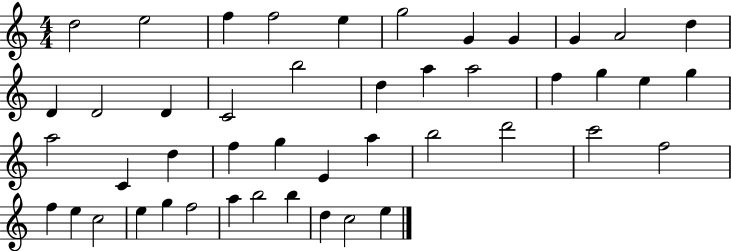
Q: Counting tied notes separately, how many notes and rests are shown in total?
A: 46